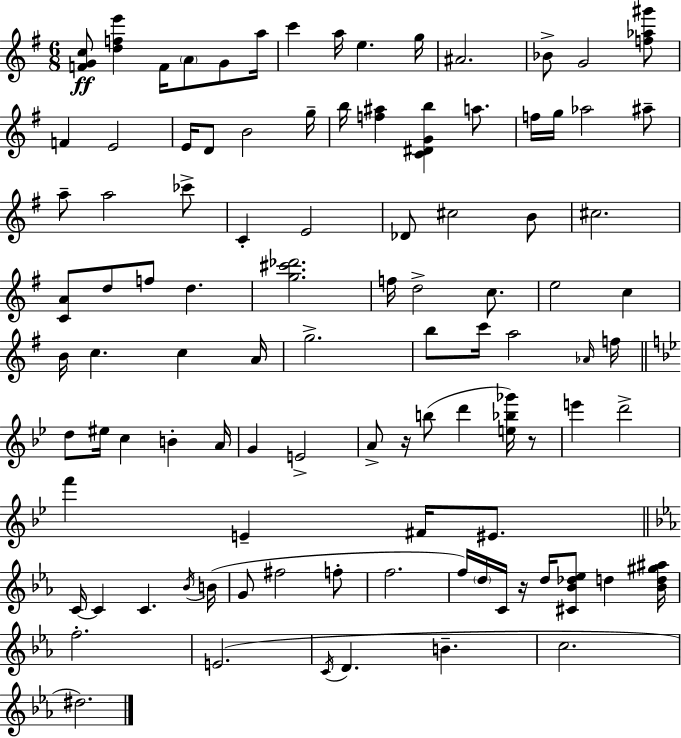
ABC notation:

X:1
T:
M:6/8
L:1/8
K:G
!ff![=FGc] [d=fe']2 =F/2 A G a/2 | c'2 a/2 e3 g/2 | ^A6 | !accent!_B G4 [=f_a^g'] |
=F2 E4 | E/2 D B4 !tenuto!g/2 | b/2 [=f^a]2 [C^DGb]2 =a3/2 | =f/2 g/2 _a4 !tenuto!^a |
!tenuto!a a4 !accent!_c' | .C2 E4 | _D ^c4 B | ^c6 |
[CA] d =f d3 | [g^c'_d']6 | =f/2 !accent!d4 c3/2 | e4 c2 |
B/2 c3 c2 A/2 | !accent!g6 | b c'/2 a4 {_A/2} =f/2 ||
K:Bb
d ^e/2 c2 .=B2 A/2 | G2 !accent!=E4 | !accent!A z/2 (=b d'2 [=e_b_g']/2) z | =e'2 !accent!d'4 |
f'2 !tenuto!=E2 ^F/2 ^E3/2 ||
K:Eb
C/2- C2 C3 {/B/2} (=B/2 | G ^f4 .=f | f6 | f/2) d/2 C/2 z/2 d/2 [^CB_de] =d2 [B=d^g^a]/2 |
.f6 | (=E6 | {/C/2} D3 !tenuto!=B3 | c6 |
^d6) |]